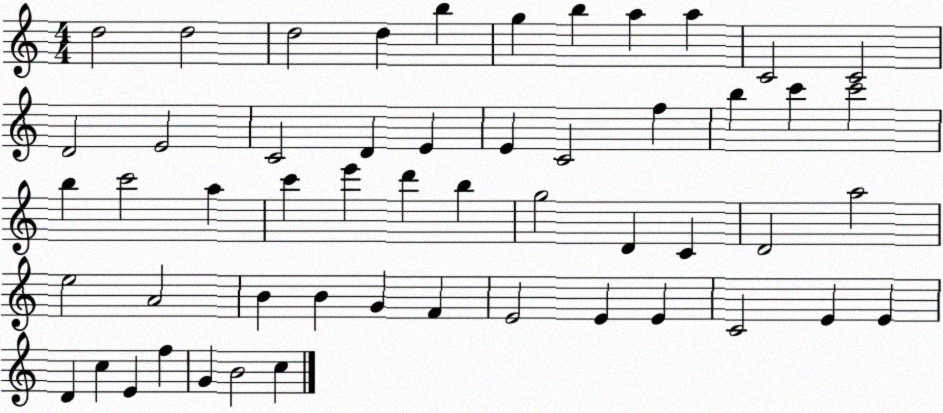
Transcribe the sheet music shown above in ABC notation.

X:1
T:
M:4/4
L:1/8
K:C
d4 d4 | d4 d2 b2 | g2 b2 a2 a2 | C4 C4 |
D4 E4 | C4 D2 E2 | E2 C4 f2 | b2 c'2 c'4 |
b2 c'4 a2 | c'2 e'2 d'2 b2 | g4 D2 C2 | D4 a4 |
e4 A4 | B2 B2 G2 F2 | E4 E2 E2 | C4 E2 E2 |
D2 c2 E2 f2 | G2 B4 c2 |]